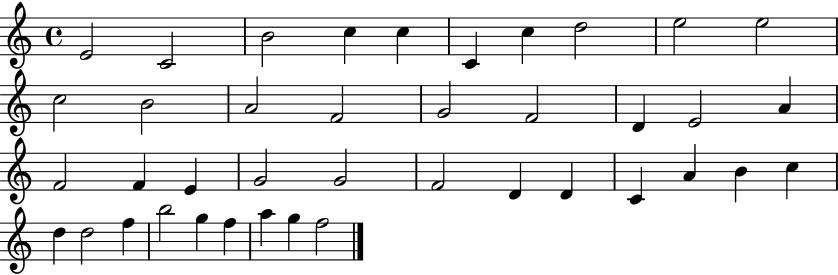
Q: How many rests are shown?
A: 0